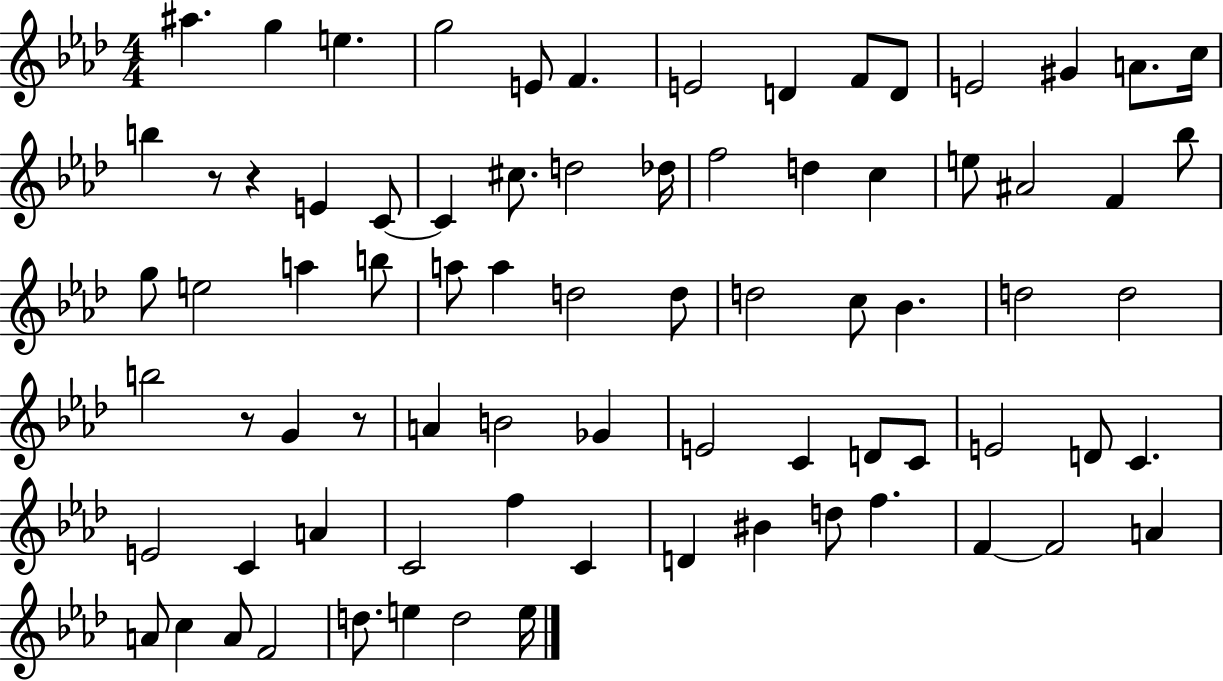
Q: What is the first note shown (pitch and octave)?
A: A#5